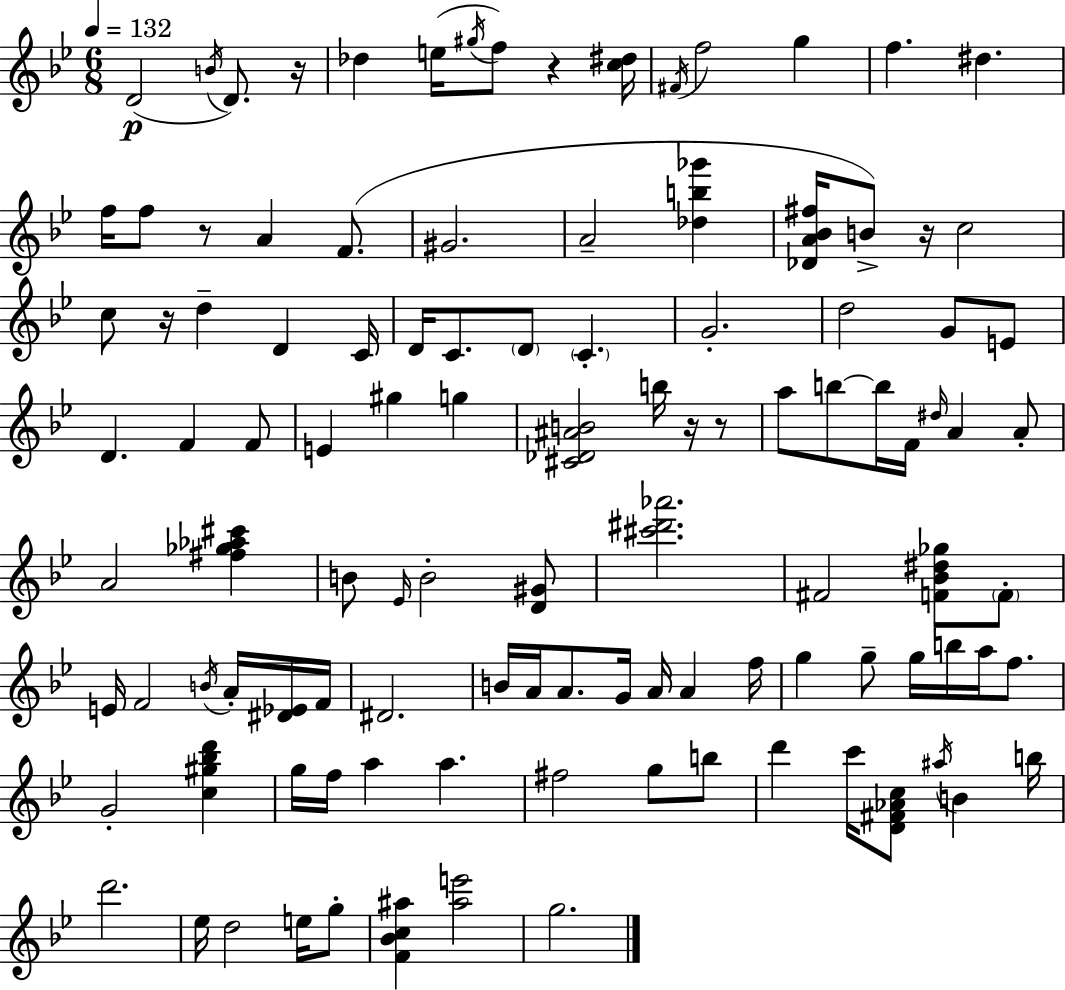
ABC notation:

X:1
T:
M:6/8
L:1/8
Q:1/4=132
K:Bb
(!p!D4 {/=B/2} D3/2) z/2 | _d2 (=e/2 {/^g/2} f) z2 [c^d]/2 | {/^F/2} =f4 g2 | f3 ^d3 |
f/2 f z A2 (F3/2 | ^G6 | !tenuto!A4 [_d=b_g']2 | [_DAB^f]/2 !accent!=B) z/2 c4 |
c z/2 !tenuto!d2 D2 C/2 | D/2 C3/2 D .C3 | .G6 | d4 G =E |
D3 F2 F | =E2 ^g2 =g2 | [^C_D^A=B]4 =b/2 z/2 z | a =b- =b/2 F/2 {^d/2} A2 .A |
A4 [^f_g_a^c']2 | =B {E/2} .=B4 [D^G] | [^c'^d'_a']6 | ^F4 [=FB^d_g] .=F |
=E/2 F4 {/=B/2} .A/2 [^D_E]/2 F/2 | ^D6 | =B/2 A/2 A3/2 G/2 A/2 A2 f/2 | g2 !tenuto!g g/2 =b/2 a/2 f3/2 |
.G4 [c^gbd']2 | g/2 f/2 a2 a3 | ^f4 g =b | d'2 c'/2 [D^F_Ac] {/^a/2} =B2 =b/2 |
d'6 | e/2 d4 =e/2 .g | [FBc^a]2 [^a=e']4 | g6 |]